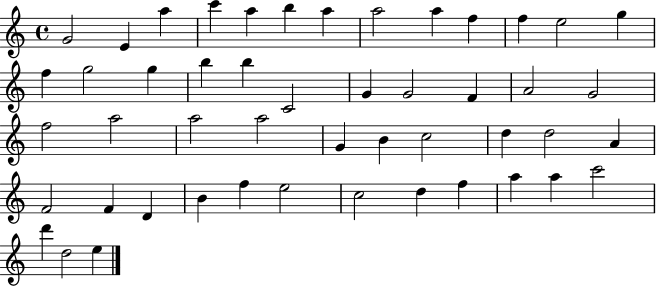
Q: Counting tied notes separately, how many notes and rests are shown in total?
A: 49